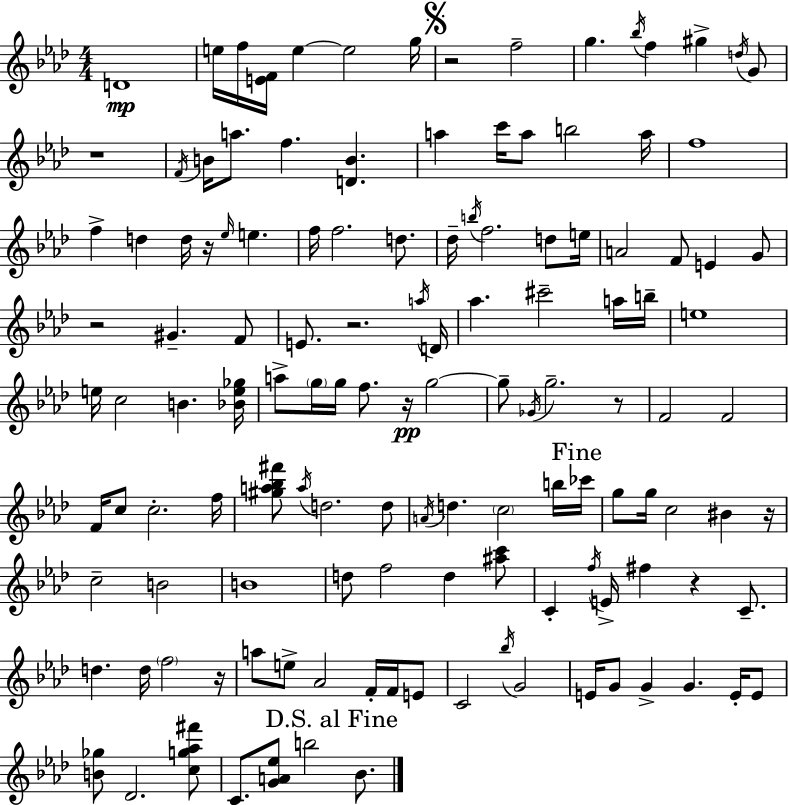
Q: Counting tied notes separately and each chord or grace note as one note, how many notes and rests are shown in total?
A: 130